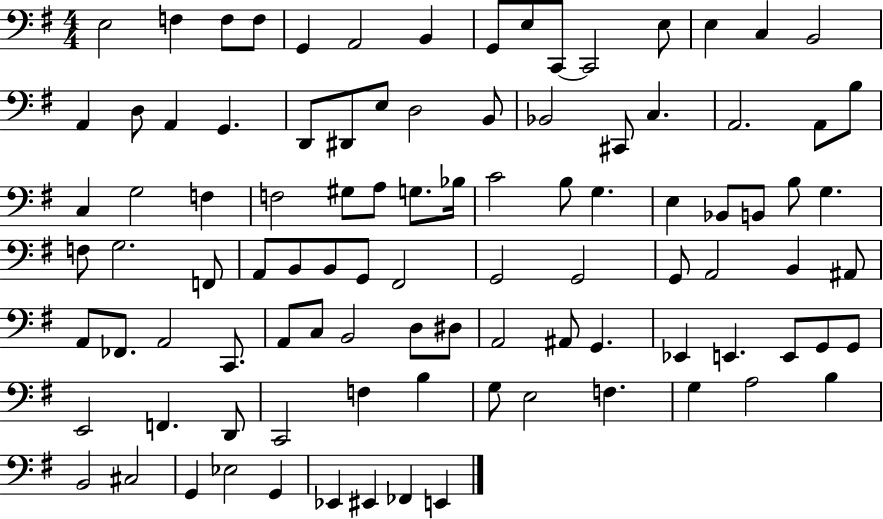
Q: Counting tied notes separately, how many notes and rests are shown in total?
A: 98